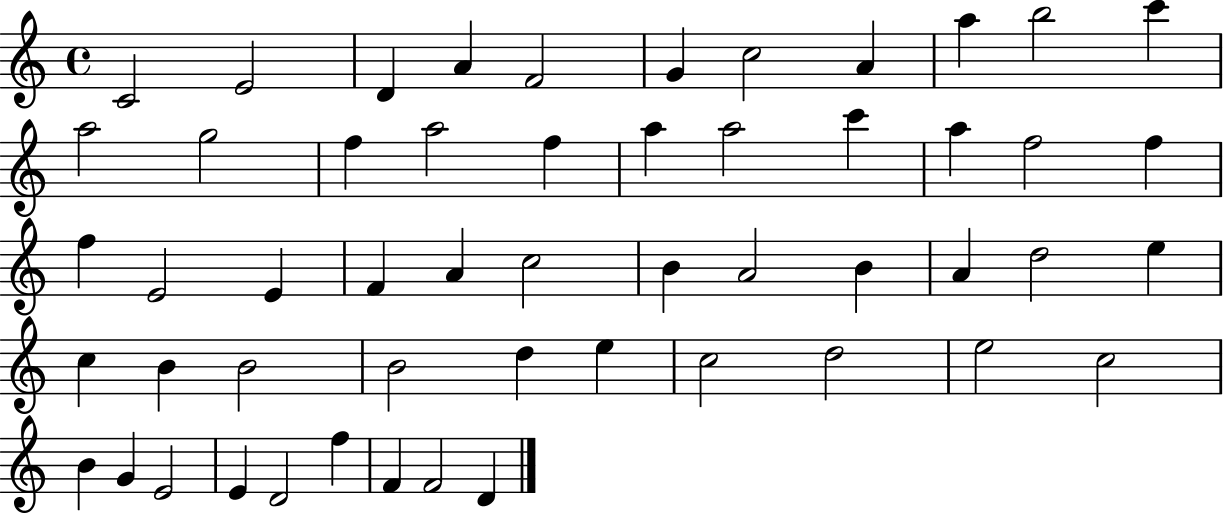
C4/h E4/h D4/q A4/q F4/h G4/q C5/h A4/q A5/q B5/h C6/q A5/h G5/h F5/q A5/h F5/q A5/q A5/h C6/q A5/q F5/h F5/q F5/q E4/h E4/q F4/q A4/q C5/h B4/q A4/h B4/q A4/q D5/h E5/q C5/q B4/q B4/h B4/h D5/q E5/q C5/h D5/h E5/h C5/h B4/q G4/q E4/h E4/q D4/h F5/q F4/q F4/h D4/q